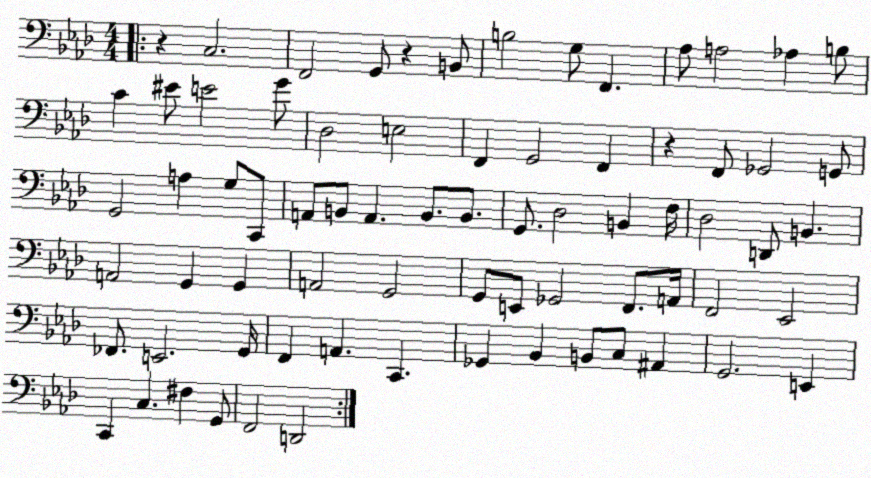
X:1
T:
M:4/4
L:1/8
K:Ab clef=bass
|: z2 C,6 | F,,4 G,, z2 =B,, | =B,4 G, F,,3 | A, =A,4 _A,2 =B, |
C2 ^E =E4 G | D,4 =E,4 | F,,2 G,,4 F,,2 | z2 F,, _G,,4 =G,, |
G,,4 =A,2 G, C,, | =A,, =B,, =A,,3 =B,,3/2 =B,,3/2 | G,,3/2 D,4 =B,,2 F,/2 | D,4 =D,, =B,,3 |
=A,,4 G,,2 G,,2 | =A,,4 G,,4 | G,, =E,, _G,,4 F,,3/2 =A,,/2 | F,,4 E,,4 |
_F,,3/2 =E,,6 G,,/2 | F,,2 =A,,3 C,,3 | _G,,2 B,,2 =B,, C, ^A,,2 | G,,6 =E,,2 |
C,,2 C,3 ^F,2 G,, | F,,4 =D,,4 :|